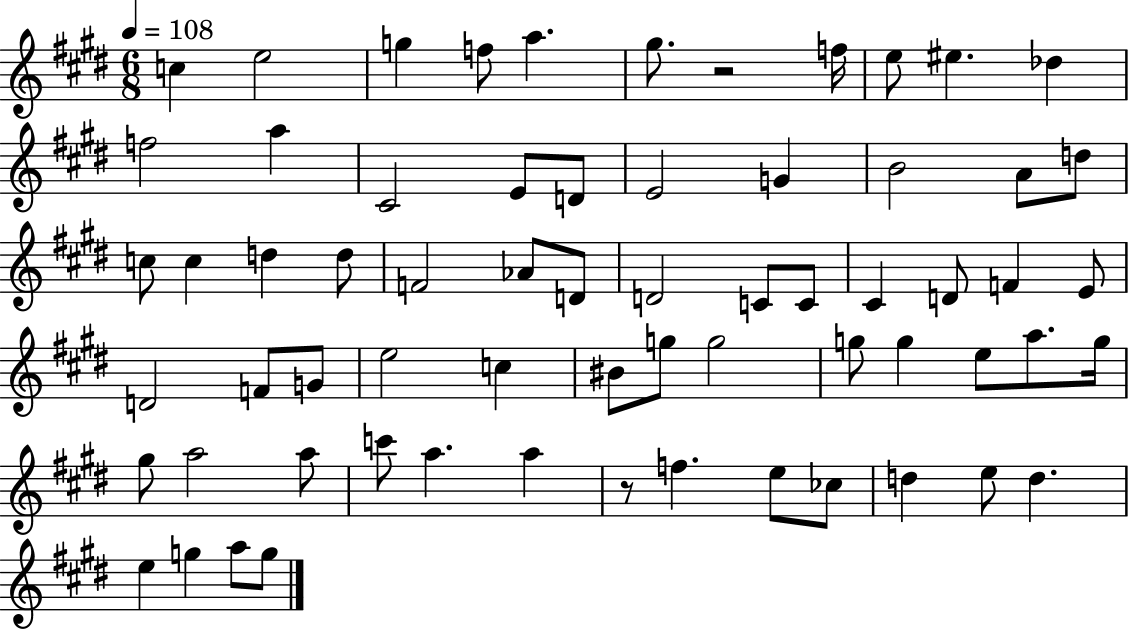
{
  \clef treble
  \numericTimeSignature
  \time 6/8
  \key e \major
  \tempo 4 = 108
  c''4 e''2 | g''4 f''8 a''4. | gis''8. r2 f''16 | e''8 eis''4. des''4 | \break f''2 a''4 | cis'2 e'8 d'8 | e'2 g'4 | b'2 a'8 d''8 | \break c''8 c''4 d''4 d''8 | f'2 aes'8 d'8 | d'2 c'8 c'8 | cis'4 d'8 f'4 e'8 | \break d'2 f'8 g'8 | e''2 c''4 | bis'8 g''8 g''2 | g''8 g''4 e''8 a''8. g''16 | \break gis''8 a''2 a''8 | c'''8 a''4. a''4 | r8 f''4. e''8 ces''8 | d''4 e''8 d''4. | \break e''4 g''4 a''8 g''8 | \bar "|."
}